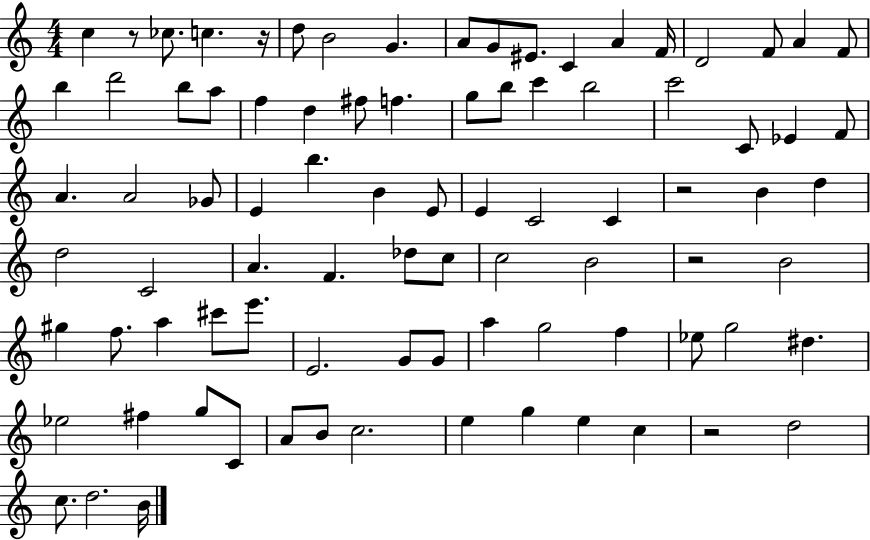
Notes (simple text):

C5/q R/e Cb5/e. C5/q. R/s D5/e B4/h G4/q. A4/e G4/e E#4/e. C4/q A4/q F4/s D4/h F4/e A4/q F4/e B5/q D6/h B5/e A5/e F5/q D5/q F#5/e F5/q. G5/e B5/e C6/q B5/h C6/h C4/e Eb4/q F4/e A4/q. A4/h Gb4/e E4/q B5/q. B4/q E4/e E4/q C4/h C4/q R/h B4/q D5/q D5/h C4/h A4/q. F4/q. Db5/e C5/e C5/h B4/h R/h B4/h G#5/q F5/e. A5/q C#6/e E6/e. E4/h. G4/e G4/e A5/q G5/h F5/q Eb5/e G5/h D#5/q. Eb5/h F#5/q G5/e C4/e A4/e B4/e C5/h. E5/q G5/q E5/q C5/q R/h D5/h C5/e. D5/h. B4/s